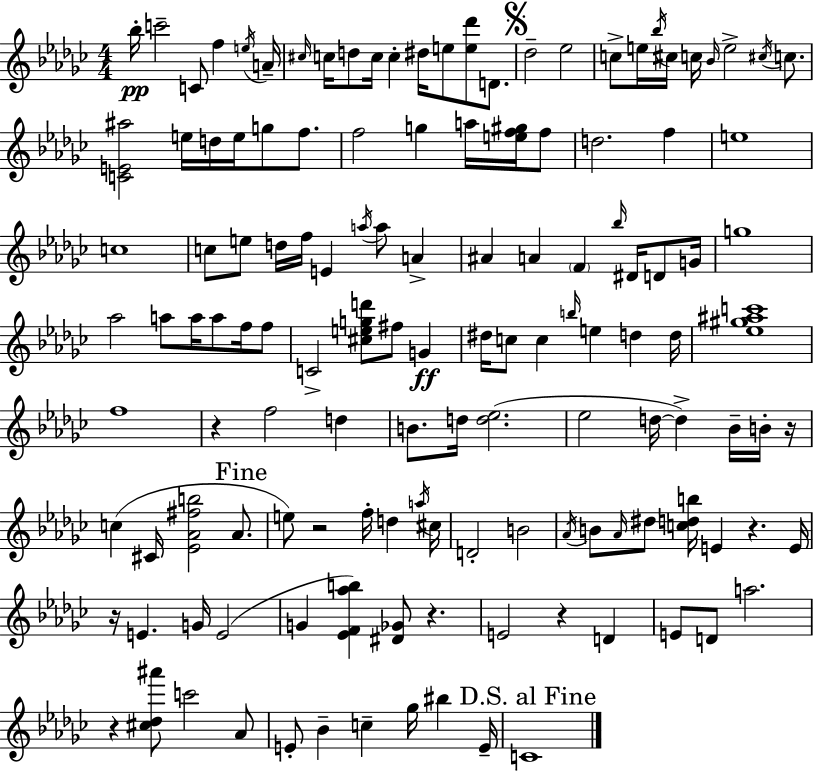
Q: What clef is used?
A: treble